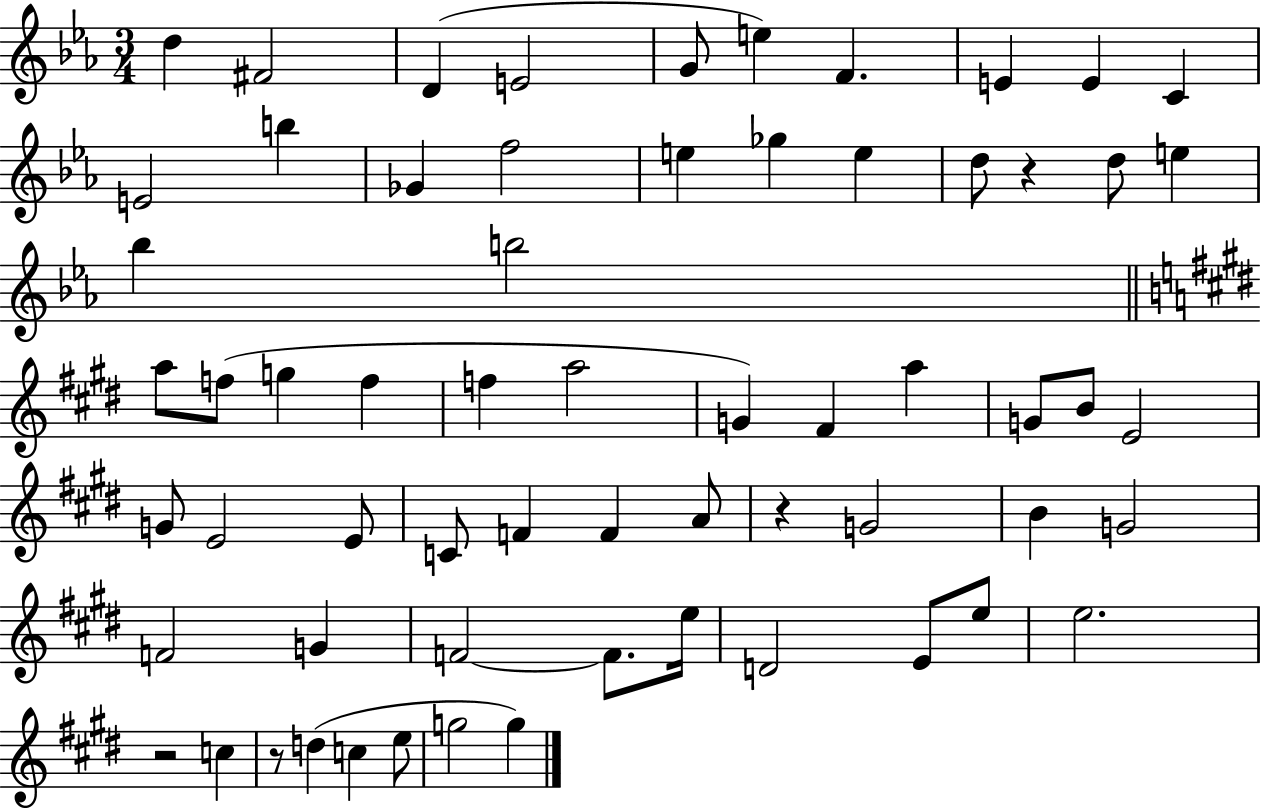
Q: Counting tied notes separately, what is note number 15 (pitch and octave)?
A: E5